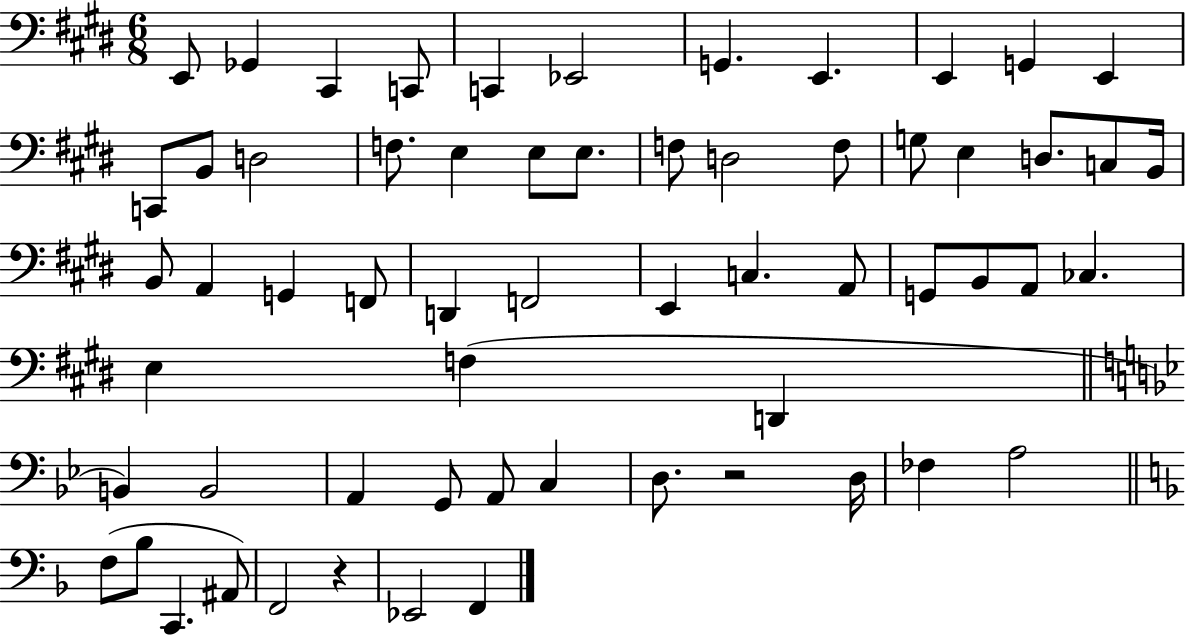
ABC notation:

X:1
T:
M:6/8
L:1/8
K:E clef=bass
E,, _G,,2 C,,2 =C,, | =C,,2 _E,,4 | =G,,3 E,,3 | E,,2 =G,,2 E,,2 |
=C,, B,, =D,4 | =F,3/2 E,2 E, E,3/2 | =F, =D,4 =F, | =G, E,2 =D,3/2 =C, B,,/2 |
B,, A,,2 =G,,2 =F,, | =D,,2 =F,,4 | E,,2 =C,3 A,, | =G,, B,, A,, _C,3 |
E,2 (=F,2 =D,,2 ||
K:Bb clef=bass
=B,,2) =B,,4 | A,,2 G,, A,, C,2 | D,3/2 z4 D,/2 | _F,2 A,4 ||
K:Dm clef=bass
(F, B, C,,3 ^A,,) | F,,4 z2 | _E,,4 F,,2 |]